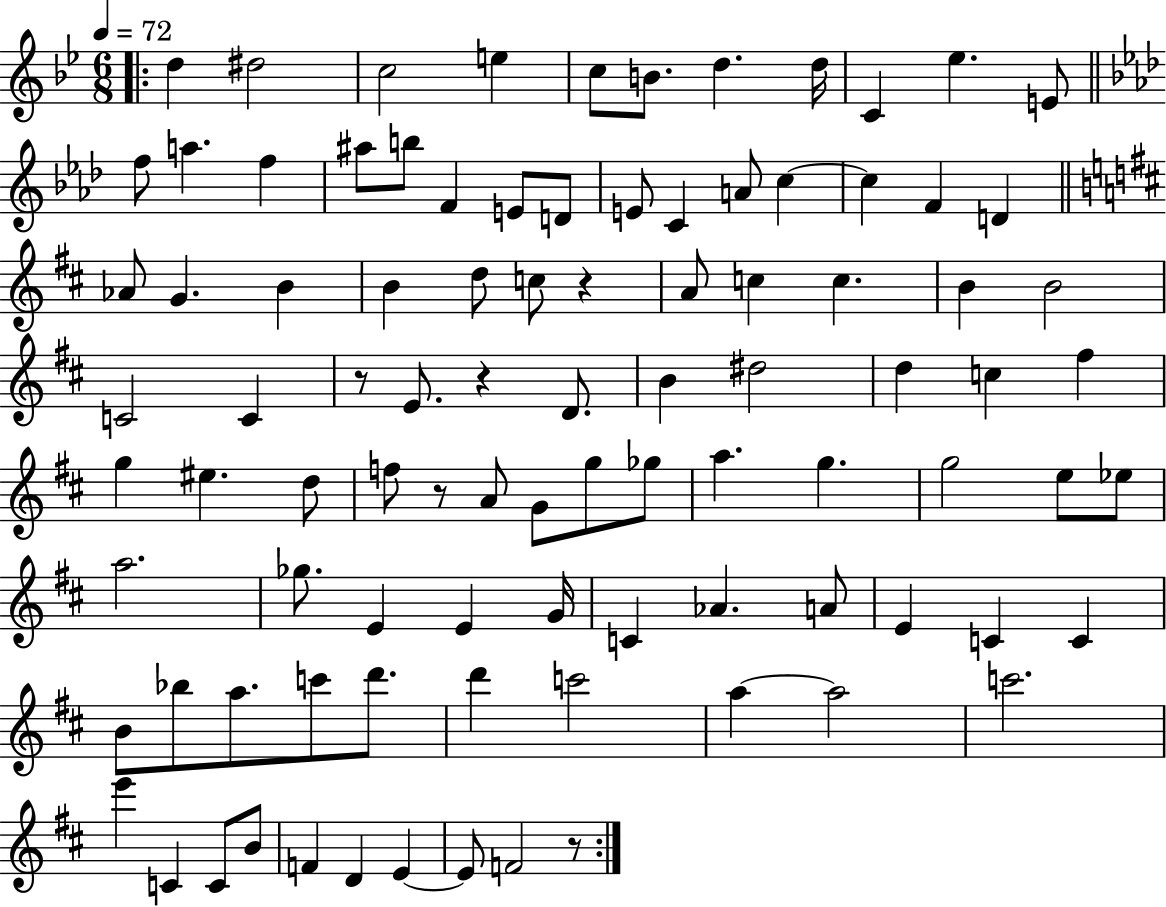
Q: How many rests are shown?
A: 5